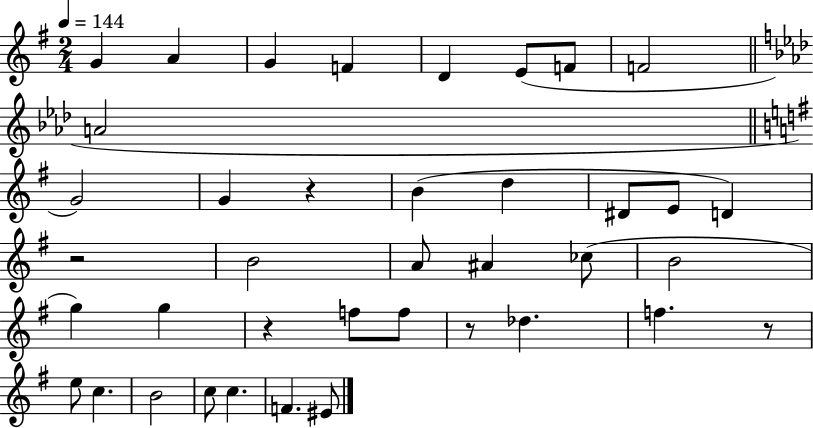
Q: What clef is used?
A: treble